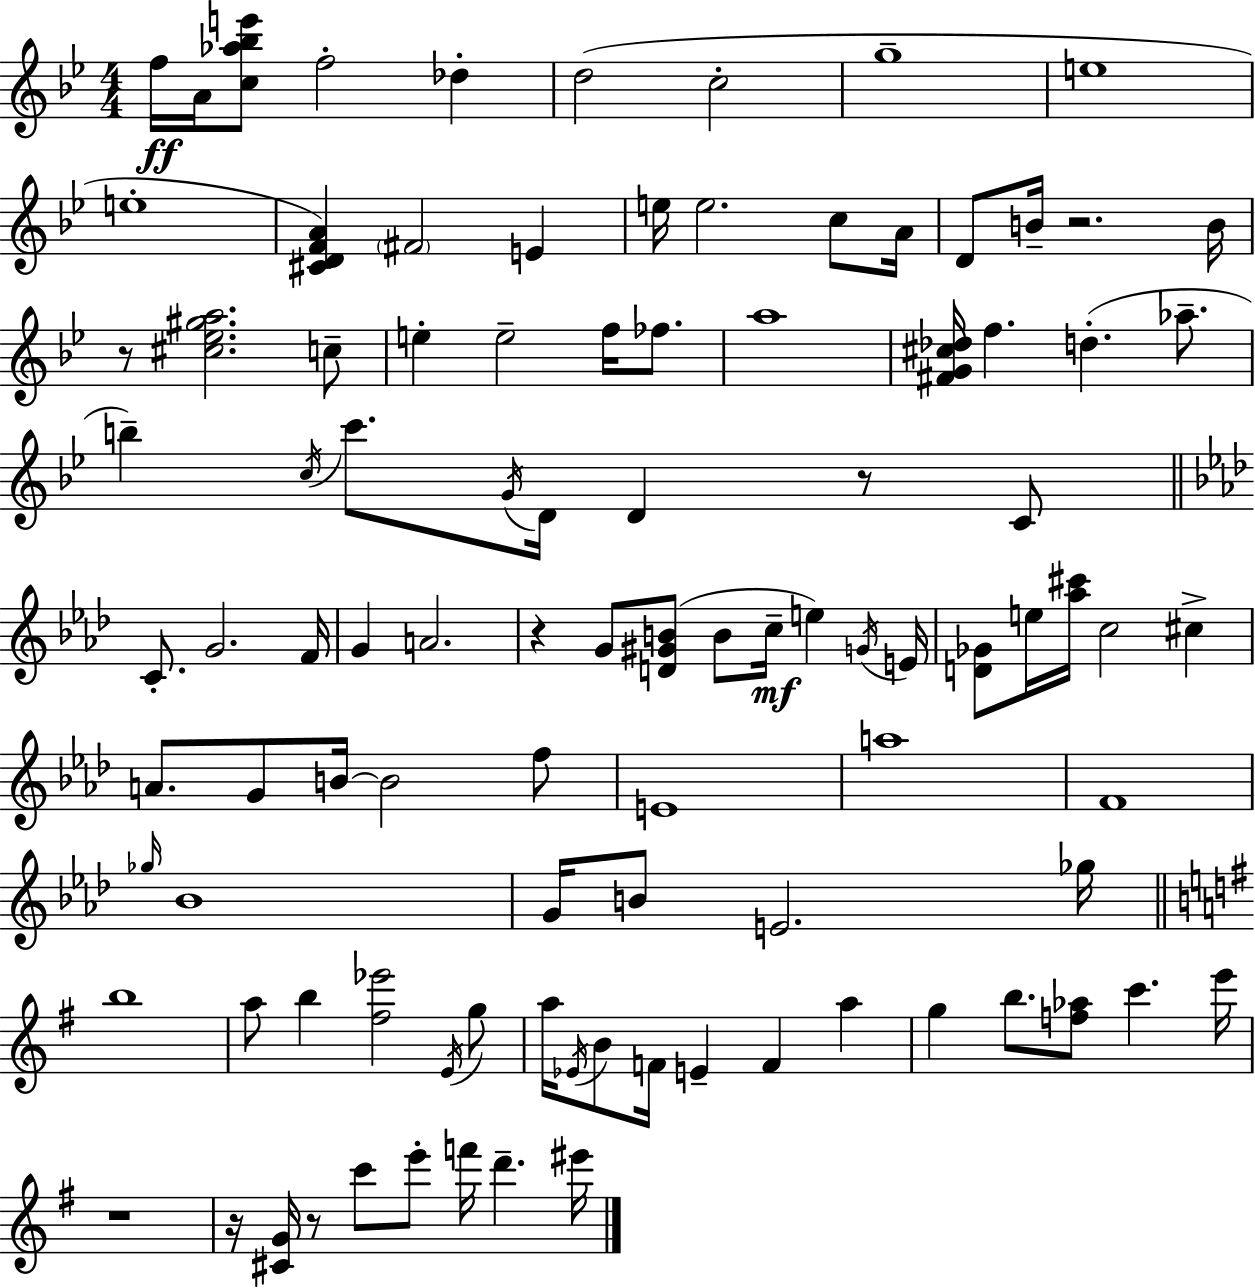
F5/s A4/s [C5,Ab5,Bb5,E6]/e F5/h Db5/q D5/h C5/h G5/w E5/w E5/w [C#4,D4,F4,A4]/q F#4/h E4/q E5/s E5/h. C5/e A4/s D4/e B4/s R/h. B4/s R/e [C#5,Eb5,G#5,A5]/h. C5/e E5/q E5/h F5/s Fb5/e. A5/w [F#4,G4,C#5,Db5]/s F5/q. D5/q. Ab5/e. B5/q {C5/s} C6/e. {G4/s} D4/s D4/q R/e C4/e C4/e. G4/h. F4/s G4/q A4/h. R/q G4/e [D4,G#4,B4]/e B4/e C5/s E5/q {G4/s} E4/s [D4,Gb4]/e E5/s [Ab5,C#6]/s C5/h C#5/q A4/e. G4/e B4/s B4/h F5/e E4/w A5/w F4/w {Gb5/s} Bb4/w G4/s B4/e E4/h. Gb5/s B5/w A5/e B5/q [F#5,Eb6]/h {E4/s} G5/e A5/s {Eb4/s} B4/e F4/s E4/q F4/q A5/q G5/q B5/e. [F5,Ab5]/e C6/q. E6/s R/w R/s [C#4,G4]/s R/e C6/e E6/e F6/s D6/q. E#6/s